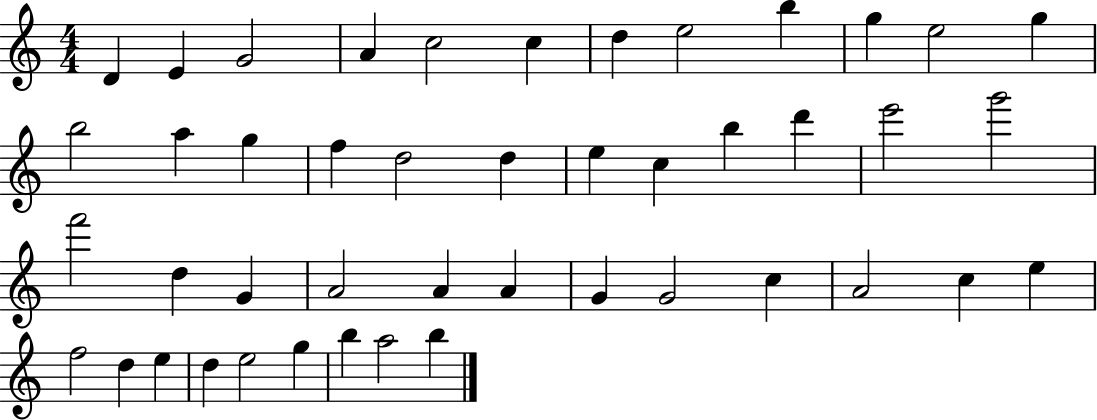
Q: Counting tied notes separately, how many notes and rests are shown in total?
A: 45